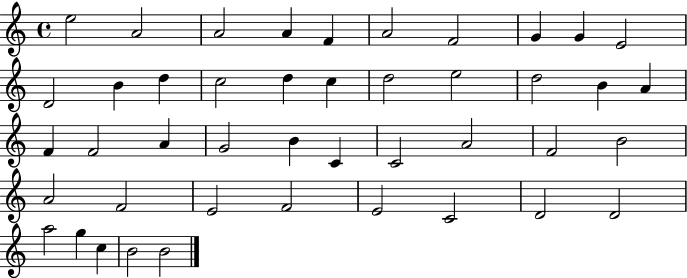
{
  \clef treble
  \time 4/4
  \defaultTimeSignature
  \key c \major
  e''2 a'2 | a'2 a'4 f'4 | a'2 f'2 | g'4 g'4 e'2 | \break d'2 b'4 d''4 | c''2 d''4 c''4 | d''2 e''2 | d''2 b'4 a'4 | \break f'4 f'2 a'4 | g'2 b'4 c'4 | c'2 a'2 | f'2 b'2 | \break a'2 f'2 | e'2 f'2 | e'2 c'2 | d'2 d'2 | \break a''2 g''4 c''4 | b'2 b'2 | \bar "|."
}